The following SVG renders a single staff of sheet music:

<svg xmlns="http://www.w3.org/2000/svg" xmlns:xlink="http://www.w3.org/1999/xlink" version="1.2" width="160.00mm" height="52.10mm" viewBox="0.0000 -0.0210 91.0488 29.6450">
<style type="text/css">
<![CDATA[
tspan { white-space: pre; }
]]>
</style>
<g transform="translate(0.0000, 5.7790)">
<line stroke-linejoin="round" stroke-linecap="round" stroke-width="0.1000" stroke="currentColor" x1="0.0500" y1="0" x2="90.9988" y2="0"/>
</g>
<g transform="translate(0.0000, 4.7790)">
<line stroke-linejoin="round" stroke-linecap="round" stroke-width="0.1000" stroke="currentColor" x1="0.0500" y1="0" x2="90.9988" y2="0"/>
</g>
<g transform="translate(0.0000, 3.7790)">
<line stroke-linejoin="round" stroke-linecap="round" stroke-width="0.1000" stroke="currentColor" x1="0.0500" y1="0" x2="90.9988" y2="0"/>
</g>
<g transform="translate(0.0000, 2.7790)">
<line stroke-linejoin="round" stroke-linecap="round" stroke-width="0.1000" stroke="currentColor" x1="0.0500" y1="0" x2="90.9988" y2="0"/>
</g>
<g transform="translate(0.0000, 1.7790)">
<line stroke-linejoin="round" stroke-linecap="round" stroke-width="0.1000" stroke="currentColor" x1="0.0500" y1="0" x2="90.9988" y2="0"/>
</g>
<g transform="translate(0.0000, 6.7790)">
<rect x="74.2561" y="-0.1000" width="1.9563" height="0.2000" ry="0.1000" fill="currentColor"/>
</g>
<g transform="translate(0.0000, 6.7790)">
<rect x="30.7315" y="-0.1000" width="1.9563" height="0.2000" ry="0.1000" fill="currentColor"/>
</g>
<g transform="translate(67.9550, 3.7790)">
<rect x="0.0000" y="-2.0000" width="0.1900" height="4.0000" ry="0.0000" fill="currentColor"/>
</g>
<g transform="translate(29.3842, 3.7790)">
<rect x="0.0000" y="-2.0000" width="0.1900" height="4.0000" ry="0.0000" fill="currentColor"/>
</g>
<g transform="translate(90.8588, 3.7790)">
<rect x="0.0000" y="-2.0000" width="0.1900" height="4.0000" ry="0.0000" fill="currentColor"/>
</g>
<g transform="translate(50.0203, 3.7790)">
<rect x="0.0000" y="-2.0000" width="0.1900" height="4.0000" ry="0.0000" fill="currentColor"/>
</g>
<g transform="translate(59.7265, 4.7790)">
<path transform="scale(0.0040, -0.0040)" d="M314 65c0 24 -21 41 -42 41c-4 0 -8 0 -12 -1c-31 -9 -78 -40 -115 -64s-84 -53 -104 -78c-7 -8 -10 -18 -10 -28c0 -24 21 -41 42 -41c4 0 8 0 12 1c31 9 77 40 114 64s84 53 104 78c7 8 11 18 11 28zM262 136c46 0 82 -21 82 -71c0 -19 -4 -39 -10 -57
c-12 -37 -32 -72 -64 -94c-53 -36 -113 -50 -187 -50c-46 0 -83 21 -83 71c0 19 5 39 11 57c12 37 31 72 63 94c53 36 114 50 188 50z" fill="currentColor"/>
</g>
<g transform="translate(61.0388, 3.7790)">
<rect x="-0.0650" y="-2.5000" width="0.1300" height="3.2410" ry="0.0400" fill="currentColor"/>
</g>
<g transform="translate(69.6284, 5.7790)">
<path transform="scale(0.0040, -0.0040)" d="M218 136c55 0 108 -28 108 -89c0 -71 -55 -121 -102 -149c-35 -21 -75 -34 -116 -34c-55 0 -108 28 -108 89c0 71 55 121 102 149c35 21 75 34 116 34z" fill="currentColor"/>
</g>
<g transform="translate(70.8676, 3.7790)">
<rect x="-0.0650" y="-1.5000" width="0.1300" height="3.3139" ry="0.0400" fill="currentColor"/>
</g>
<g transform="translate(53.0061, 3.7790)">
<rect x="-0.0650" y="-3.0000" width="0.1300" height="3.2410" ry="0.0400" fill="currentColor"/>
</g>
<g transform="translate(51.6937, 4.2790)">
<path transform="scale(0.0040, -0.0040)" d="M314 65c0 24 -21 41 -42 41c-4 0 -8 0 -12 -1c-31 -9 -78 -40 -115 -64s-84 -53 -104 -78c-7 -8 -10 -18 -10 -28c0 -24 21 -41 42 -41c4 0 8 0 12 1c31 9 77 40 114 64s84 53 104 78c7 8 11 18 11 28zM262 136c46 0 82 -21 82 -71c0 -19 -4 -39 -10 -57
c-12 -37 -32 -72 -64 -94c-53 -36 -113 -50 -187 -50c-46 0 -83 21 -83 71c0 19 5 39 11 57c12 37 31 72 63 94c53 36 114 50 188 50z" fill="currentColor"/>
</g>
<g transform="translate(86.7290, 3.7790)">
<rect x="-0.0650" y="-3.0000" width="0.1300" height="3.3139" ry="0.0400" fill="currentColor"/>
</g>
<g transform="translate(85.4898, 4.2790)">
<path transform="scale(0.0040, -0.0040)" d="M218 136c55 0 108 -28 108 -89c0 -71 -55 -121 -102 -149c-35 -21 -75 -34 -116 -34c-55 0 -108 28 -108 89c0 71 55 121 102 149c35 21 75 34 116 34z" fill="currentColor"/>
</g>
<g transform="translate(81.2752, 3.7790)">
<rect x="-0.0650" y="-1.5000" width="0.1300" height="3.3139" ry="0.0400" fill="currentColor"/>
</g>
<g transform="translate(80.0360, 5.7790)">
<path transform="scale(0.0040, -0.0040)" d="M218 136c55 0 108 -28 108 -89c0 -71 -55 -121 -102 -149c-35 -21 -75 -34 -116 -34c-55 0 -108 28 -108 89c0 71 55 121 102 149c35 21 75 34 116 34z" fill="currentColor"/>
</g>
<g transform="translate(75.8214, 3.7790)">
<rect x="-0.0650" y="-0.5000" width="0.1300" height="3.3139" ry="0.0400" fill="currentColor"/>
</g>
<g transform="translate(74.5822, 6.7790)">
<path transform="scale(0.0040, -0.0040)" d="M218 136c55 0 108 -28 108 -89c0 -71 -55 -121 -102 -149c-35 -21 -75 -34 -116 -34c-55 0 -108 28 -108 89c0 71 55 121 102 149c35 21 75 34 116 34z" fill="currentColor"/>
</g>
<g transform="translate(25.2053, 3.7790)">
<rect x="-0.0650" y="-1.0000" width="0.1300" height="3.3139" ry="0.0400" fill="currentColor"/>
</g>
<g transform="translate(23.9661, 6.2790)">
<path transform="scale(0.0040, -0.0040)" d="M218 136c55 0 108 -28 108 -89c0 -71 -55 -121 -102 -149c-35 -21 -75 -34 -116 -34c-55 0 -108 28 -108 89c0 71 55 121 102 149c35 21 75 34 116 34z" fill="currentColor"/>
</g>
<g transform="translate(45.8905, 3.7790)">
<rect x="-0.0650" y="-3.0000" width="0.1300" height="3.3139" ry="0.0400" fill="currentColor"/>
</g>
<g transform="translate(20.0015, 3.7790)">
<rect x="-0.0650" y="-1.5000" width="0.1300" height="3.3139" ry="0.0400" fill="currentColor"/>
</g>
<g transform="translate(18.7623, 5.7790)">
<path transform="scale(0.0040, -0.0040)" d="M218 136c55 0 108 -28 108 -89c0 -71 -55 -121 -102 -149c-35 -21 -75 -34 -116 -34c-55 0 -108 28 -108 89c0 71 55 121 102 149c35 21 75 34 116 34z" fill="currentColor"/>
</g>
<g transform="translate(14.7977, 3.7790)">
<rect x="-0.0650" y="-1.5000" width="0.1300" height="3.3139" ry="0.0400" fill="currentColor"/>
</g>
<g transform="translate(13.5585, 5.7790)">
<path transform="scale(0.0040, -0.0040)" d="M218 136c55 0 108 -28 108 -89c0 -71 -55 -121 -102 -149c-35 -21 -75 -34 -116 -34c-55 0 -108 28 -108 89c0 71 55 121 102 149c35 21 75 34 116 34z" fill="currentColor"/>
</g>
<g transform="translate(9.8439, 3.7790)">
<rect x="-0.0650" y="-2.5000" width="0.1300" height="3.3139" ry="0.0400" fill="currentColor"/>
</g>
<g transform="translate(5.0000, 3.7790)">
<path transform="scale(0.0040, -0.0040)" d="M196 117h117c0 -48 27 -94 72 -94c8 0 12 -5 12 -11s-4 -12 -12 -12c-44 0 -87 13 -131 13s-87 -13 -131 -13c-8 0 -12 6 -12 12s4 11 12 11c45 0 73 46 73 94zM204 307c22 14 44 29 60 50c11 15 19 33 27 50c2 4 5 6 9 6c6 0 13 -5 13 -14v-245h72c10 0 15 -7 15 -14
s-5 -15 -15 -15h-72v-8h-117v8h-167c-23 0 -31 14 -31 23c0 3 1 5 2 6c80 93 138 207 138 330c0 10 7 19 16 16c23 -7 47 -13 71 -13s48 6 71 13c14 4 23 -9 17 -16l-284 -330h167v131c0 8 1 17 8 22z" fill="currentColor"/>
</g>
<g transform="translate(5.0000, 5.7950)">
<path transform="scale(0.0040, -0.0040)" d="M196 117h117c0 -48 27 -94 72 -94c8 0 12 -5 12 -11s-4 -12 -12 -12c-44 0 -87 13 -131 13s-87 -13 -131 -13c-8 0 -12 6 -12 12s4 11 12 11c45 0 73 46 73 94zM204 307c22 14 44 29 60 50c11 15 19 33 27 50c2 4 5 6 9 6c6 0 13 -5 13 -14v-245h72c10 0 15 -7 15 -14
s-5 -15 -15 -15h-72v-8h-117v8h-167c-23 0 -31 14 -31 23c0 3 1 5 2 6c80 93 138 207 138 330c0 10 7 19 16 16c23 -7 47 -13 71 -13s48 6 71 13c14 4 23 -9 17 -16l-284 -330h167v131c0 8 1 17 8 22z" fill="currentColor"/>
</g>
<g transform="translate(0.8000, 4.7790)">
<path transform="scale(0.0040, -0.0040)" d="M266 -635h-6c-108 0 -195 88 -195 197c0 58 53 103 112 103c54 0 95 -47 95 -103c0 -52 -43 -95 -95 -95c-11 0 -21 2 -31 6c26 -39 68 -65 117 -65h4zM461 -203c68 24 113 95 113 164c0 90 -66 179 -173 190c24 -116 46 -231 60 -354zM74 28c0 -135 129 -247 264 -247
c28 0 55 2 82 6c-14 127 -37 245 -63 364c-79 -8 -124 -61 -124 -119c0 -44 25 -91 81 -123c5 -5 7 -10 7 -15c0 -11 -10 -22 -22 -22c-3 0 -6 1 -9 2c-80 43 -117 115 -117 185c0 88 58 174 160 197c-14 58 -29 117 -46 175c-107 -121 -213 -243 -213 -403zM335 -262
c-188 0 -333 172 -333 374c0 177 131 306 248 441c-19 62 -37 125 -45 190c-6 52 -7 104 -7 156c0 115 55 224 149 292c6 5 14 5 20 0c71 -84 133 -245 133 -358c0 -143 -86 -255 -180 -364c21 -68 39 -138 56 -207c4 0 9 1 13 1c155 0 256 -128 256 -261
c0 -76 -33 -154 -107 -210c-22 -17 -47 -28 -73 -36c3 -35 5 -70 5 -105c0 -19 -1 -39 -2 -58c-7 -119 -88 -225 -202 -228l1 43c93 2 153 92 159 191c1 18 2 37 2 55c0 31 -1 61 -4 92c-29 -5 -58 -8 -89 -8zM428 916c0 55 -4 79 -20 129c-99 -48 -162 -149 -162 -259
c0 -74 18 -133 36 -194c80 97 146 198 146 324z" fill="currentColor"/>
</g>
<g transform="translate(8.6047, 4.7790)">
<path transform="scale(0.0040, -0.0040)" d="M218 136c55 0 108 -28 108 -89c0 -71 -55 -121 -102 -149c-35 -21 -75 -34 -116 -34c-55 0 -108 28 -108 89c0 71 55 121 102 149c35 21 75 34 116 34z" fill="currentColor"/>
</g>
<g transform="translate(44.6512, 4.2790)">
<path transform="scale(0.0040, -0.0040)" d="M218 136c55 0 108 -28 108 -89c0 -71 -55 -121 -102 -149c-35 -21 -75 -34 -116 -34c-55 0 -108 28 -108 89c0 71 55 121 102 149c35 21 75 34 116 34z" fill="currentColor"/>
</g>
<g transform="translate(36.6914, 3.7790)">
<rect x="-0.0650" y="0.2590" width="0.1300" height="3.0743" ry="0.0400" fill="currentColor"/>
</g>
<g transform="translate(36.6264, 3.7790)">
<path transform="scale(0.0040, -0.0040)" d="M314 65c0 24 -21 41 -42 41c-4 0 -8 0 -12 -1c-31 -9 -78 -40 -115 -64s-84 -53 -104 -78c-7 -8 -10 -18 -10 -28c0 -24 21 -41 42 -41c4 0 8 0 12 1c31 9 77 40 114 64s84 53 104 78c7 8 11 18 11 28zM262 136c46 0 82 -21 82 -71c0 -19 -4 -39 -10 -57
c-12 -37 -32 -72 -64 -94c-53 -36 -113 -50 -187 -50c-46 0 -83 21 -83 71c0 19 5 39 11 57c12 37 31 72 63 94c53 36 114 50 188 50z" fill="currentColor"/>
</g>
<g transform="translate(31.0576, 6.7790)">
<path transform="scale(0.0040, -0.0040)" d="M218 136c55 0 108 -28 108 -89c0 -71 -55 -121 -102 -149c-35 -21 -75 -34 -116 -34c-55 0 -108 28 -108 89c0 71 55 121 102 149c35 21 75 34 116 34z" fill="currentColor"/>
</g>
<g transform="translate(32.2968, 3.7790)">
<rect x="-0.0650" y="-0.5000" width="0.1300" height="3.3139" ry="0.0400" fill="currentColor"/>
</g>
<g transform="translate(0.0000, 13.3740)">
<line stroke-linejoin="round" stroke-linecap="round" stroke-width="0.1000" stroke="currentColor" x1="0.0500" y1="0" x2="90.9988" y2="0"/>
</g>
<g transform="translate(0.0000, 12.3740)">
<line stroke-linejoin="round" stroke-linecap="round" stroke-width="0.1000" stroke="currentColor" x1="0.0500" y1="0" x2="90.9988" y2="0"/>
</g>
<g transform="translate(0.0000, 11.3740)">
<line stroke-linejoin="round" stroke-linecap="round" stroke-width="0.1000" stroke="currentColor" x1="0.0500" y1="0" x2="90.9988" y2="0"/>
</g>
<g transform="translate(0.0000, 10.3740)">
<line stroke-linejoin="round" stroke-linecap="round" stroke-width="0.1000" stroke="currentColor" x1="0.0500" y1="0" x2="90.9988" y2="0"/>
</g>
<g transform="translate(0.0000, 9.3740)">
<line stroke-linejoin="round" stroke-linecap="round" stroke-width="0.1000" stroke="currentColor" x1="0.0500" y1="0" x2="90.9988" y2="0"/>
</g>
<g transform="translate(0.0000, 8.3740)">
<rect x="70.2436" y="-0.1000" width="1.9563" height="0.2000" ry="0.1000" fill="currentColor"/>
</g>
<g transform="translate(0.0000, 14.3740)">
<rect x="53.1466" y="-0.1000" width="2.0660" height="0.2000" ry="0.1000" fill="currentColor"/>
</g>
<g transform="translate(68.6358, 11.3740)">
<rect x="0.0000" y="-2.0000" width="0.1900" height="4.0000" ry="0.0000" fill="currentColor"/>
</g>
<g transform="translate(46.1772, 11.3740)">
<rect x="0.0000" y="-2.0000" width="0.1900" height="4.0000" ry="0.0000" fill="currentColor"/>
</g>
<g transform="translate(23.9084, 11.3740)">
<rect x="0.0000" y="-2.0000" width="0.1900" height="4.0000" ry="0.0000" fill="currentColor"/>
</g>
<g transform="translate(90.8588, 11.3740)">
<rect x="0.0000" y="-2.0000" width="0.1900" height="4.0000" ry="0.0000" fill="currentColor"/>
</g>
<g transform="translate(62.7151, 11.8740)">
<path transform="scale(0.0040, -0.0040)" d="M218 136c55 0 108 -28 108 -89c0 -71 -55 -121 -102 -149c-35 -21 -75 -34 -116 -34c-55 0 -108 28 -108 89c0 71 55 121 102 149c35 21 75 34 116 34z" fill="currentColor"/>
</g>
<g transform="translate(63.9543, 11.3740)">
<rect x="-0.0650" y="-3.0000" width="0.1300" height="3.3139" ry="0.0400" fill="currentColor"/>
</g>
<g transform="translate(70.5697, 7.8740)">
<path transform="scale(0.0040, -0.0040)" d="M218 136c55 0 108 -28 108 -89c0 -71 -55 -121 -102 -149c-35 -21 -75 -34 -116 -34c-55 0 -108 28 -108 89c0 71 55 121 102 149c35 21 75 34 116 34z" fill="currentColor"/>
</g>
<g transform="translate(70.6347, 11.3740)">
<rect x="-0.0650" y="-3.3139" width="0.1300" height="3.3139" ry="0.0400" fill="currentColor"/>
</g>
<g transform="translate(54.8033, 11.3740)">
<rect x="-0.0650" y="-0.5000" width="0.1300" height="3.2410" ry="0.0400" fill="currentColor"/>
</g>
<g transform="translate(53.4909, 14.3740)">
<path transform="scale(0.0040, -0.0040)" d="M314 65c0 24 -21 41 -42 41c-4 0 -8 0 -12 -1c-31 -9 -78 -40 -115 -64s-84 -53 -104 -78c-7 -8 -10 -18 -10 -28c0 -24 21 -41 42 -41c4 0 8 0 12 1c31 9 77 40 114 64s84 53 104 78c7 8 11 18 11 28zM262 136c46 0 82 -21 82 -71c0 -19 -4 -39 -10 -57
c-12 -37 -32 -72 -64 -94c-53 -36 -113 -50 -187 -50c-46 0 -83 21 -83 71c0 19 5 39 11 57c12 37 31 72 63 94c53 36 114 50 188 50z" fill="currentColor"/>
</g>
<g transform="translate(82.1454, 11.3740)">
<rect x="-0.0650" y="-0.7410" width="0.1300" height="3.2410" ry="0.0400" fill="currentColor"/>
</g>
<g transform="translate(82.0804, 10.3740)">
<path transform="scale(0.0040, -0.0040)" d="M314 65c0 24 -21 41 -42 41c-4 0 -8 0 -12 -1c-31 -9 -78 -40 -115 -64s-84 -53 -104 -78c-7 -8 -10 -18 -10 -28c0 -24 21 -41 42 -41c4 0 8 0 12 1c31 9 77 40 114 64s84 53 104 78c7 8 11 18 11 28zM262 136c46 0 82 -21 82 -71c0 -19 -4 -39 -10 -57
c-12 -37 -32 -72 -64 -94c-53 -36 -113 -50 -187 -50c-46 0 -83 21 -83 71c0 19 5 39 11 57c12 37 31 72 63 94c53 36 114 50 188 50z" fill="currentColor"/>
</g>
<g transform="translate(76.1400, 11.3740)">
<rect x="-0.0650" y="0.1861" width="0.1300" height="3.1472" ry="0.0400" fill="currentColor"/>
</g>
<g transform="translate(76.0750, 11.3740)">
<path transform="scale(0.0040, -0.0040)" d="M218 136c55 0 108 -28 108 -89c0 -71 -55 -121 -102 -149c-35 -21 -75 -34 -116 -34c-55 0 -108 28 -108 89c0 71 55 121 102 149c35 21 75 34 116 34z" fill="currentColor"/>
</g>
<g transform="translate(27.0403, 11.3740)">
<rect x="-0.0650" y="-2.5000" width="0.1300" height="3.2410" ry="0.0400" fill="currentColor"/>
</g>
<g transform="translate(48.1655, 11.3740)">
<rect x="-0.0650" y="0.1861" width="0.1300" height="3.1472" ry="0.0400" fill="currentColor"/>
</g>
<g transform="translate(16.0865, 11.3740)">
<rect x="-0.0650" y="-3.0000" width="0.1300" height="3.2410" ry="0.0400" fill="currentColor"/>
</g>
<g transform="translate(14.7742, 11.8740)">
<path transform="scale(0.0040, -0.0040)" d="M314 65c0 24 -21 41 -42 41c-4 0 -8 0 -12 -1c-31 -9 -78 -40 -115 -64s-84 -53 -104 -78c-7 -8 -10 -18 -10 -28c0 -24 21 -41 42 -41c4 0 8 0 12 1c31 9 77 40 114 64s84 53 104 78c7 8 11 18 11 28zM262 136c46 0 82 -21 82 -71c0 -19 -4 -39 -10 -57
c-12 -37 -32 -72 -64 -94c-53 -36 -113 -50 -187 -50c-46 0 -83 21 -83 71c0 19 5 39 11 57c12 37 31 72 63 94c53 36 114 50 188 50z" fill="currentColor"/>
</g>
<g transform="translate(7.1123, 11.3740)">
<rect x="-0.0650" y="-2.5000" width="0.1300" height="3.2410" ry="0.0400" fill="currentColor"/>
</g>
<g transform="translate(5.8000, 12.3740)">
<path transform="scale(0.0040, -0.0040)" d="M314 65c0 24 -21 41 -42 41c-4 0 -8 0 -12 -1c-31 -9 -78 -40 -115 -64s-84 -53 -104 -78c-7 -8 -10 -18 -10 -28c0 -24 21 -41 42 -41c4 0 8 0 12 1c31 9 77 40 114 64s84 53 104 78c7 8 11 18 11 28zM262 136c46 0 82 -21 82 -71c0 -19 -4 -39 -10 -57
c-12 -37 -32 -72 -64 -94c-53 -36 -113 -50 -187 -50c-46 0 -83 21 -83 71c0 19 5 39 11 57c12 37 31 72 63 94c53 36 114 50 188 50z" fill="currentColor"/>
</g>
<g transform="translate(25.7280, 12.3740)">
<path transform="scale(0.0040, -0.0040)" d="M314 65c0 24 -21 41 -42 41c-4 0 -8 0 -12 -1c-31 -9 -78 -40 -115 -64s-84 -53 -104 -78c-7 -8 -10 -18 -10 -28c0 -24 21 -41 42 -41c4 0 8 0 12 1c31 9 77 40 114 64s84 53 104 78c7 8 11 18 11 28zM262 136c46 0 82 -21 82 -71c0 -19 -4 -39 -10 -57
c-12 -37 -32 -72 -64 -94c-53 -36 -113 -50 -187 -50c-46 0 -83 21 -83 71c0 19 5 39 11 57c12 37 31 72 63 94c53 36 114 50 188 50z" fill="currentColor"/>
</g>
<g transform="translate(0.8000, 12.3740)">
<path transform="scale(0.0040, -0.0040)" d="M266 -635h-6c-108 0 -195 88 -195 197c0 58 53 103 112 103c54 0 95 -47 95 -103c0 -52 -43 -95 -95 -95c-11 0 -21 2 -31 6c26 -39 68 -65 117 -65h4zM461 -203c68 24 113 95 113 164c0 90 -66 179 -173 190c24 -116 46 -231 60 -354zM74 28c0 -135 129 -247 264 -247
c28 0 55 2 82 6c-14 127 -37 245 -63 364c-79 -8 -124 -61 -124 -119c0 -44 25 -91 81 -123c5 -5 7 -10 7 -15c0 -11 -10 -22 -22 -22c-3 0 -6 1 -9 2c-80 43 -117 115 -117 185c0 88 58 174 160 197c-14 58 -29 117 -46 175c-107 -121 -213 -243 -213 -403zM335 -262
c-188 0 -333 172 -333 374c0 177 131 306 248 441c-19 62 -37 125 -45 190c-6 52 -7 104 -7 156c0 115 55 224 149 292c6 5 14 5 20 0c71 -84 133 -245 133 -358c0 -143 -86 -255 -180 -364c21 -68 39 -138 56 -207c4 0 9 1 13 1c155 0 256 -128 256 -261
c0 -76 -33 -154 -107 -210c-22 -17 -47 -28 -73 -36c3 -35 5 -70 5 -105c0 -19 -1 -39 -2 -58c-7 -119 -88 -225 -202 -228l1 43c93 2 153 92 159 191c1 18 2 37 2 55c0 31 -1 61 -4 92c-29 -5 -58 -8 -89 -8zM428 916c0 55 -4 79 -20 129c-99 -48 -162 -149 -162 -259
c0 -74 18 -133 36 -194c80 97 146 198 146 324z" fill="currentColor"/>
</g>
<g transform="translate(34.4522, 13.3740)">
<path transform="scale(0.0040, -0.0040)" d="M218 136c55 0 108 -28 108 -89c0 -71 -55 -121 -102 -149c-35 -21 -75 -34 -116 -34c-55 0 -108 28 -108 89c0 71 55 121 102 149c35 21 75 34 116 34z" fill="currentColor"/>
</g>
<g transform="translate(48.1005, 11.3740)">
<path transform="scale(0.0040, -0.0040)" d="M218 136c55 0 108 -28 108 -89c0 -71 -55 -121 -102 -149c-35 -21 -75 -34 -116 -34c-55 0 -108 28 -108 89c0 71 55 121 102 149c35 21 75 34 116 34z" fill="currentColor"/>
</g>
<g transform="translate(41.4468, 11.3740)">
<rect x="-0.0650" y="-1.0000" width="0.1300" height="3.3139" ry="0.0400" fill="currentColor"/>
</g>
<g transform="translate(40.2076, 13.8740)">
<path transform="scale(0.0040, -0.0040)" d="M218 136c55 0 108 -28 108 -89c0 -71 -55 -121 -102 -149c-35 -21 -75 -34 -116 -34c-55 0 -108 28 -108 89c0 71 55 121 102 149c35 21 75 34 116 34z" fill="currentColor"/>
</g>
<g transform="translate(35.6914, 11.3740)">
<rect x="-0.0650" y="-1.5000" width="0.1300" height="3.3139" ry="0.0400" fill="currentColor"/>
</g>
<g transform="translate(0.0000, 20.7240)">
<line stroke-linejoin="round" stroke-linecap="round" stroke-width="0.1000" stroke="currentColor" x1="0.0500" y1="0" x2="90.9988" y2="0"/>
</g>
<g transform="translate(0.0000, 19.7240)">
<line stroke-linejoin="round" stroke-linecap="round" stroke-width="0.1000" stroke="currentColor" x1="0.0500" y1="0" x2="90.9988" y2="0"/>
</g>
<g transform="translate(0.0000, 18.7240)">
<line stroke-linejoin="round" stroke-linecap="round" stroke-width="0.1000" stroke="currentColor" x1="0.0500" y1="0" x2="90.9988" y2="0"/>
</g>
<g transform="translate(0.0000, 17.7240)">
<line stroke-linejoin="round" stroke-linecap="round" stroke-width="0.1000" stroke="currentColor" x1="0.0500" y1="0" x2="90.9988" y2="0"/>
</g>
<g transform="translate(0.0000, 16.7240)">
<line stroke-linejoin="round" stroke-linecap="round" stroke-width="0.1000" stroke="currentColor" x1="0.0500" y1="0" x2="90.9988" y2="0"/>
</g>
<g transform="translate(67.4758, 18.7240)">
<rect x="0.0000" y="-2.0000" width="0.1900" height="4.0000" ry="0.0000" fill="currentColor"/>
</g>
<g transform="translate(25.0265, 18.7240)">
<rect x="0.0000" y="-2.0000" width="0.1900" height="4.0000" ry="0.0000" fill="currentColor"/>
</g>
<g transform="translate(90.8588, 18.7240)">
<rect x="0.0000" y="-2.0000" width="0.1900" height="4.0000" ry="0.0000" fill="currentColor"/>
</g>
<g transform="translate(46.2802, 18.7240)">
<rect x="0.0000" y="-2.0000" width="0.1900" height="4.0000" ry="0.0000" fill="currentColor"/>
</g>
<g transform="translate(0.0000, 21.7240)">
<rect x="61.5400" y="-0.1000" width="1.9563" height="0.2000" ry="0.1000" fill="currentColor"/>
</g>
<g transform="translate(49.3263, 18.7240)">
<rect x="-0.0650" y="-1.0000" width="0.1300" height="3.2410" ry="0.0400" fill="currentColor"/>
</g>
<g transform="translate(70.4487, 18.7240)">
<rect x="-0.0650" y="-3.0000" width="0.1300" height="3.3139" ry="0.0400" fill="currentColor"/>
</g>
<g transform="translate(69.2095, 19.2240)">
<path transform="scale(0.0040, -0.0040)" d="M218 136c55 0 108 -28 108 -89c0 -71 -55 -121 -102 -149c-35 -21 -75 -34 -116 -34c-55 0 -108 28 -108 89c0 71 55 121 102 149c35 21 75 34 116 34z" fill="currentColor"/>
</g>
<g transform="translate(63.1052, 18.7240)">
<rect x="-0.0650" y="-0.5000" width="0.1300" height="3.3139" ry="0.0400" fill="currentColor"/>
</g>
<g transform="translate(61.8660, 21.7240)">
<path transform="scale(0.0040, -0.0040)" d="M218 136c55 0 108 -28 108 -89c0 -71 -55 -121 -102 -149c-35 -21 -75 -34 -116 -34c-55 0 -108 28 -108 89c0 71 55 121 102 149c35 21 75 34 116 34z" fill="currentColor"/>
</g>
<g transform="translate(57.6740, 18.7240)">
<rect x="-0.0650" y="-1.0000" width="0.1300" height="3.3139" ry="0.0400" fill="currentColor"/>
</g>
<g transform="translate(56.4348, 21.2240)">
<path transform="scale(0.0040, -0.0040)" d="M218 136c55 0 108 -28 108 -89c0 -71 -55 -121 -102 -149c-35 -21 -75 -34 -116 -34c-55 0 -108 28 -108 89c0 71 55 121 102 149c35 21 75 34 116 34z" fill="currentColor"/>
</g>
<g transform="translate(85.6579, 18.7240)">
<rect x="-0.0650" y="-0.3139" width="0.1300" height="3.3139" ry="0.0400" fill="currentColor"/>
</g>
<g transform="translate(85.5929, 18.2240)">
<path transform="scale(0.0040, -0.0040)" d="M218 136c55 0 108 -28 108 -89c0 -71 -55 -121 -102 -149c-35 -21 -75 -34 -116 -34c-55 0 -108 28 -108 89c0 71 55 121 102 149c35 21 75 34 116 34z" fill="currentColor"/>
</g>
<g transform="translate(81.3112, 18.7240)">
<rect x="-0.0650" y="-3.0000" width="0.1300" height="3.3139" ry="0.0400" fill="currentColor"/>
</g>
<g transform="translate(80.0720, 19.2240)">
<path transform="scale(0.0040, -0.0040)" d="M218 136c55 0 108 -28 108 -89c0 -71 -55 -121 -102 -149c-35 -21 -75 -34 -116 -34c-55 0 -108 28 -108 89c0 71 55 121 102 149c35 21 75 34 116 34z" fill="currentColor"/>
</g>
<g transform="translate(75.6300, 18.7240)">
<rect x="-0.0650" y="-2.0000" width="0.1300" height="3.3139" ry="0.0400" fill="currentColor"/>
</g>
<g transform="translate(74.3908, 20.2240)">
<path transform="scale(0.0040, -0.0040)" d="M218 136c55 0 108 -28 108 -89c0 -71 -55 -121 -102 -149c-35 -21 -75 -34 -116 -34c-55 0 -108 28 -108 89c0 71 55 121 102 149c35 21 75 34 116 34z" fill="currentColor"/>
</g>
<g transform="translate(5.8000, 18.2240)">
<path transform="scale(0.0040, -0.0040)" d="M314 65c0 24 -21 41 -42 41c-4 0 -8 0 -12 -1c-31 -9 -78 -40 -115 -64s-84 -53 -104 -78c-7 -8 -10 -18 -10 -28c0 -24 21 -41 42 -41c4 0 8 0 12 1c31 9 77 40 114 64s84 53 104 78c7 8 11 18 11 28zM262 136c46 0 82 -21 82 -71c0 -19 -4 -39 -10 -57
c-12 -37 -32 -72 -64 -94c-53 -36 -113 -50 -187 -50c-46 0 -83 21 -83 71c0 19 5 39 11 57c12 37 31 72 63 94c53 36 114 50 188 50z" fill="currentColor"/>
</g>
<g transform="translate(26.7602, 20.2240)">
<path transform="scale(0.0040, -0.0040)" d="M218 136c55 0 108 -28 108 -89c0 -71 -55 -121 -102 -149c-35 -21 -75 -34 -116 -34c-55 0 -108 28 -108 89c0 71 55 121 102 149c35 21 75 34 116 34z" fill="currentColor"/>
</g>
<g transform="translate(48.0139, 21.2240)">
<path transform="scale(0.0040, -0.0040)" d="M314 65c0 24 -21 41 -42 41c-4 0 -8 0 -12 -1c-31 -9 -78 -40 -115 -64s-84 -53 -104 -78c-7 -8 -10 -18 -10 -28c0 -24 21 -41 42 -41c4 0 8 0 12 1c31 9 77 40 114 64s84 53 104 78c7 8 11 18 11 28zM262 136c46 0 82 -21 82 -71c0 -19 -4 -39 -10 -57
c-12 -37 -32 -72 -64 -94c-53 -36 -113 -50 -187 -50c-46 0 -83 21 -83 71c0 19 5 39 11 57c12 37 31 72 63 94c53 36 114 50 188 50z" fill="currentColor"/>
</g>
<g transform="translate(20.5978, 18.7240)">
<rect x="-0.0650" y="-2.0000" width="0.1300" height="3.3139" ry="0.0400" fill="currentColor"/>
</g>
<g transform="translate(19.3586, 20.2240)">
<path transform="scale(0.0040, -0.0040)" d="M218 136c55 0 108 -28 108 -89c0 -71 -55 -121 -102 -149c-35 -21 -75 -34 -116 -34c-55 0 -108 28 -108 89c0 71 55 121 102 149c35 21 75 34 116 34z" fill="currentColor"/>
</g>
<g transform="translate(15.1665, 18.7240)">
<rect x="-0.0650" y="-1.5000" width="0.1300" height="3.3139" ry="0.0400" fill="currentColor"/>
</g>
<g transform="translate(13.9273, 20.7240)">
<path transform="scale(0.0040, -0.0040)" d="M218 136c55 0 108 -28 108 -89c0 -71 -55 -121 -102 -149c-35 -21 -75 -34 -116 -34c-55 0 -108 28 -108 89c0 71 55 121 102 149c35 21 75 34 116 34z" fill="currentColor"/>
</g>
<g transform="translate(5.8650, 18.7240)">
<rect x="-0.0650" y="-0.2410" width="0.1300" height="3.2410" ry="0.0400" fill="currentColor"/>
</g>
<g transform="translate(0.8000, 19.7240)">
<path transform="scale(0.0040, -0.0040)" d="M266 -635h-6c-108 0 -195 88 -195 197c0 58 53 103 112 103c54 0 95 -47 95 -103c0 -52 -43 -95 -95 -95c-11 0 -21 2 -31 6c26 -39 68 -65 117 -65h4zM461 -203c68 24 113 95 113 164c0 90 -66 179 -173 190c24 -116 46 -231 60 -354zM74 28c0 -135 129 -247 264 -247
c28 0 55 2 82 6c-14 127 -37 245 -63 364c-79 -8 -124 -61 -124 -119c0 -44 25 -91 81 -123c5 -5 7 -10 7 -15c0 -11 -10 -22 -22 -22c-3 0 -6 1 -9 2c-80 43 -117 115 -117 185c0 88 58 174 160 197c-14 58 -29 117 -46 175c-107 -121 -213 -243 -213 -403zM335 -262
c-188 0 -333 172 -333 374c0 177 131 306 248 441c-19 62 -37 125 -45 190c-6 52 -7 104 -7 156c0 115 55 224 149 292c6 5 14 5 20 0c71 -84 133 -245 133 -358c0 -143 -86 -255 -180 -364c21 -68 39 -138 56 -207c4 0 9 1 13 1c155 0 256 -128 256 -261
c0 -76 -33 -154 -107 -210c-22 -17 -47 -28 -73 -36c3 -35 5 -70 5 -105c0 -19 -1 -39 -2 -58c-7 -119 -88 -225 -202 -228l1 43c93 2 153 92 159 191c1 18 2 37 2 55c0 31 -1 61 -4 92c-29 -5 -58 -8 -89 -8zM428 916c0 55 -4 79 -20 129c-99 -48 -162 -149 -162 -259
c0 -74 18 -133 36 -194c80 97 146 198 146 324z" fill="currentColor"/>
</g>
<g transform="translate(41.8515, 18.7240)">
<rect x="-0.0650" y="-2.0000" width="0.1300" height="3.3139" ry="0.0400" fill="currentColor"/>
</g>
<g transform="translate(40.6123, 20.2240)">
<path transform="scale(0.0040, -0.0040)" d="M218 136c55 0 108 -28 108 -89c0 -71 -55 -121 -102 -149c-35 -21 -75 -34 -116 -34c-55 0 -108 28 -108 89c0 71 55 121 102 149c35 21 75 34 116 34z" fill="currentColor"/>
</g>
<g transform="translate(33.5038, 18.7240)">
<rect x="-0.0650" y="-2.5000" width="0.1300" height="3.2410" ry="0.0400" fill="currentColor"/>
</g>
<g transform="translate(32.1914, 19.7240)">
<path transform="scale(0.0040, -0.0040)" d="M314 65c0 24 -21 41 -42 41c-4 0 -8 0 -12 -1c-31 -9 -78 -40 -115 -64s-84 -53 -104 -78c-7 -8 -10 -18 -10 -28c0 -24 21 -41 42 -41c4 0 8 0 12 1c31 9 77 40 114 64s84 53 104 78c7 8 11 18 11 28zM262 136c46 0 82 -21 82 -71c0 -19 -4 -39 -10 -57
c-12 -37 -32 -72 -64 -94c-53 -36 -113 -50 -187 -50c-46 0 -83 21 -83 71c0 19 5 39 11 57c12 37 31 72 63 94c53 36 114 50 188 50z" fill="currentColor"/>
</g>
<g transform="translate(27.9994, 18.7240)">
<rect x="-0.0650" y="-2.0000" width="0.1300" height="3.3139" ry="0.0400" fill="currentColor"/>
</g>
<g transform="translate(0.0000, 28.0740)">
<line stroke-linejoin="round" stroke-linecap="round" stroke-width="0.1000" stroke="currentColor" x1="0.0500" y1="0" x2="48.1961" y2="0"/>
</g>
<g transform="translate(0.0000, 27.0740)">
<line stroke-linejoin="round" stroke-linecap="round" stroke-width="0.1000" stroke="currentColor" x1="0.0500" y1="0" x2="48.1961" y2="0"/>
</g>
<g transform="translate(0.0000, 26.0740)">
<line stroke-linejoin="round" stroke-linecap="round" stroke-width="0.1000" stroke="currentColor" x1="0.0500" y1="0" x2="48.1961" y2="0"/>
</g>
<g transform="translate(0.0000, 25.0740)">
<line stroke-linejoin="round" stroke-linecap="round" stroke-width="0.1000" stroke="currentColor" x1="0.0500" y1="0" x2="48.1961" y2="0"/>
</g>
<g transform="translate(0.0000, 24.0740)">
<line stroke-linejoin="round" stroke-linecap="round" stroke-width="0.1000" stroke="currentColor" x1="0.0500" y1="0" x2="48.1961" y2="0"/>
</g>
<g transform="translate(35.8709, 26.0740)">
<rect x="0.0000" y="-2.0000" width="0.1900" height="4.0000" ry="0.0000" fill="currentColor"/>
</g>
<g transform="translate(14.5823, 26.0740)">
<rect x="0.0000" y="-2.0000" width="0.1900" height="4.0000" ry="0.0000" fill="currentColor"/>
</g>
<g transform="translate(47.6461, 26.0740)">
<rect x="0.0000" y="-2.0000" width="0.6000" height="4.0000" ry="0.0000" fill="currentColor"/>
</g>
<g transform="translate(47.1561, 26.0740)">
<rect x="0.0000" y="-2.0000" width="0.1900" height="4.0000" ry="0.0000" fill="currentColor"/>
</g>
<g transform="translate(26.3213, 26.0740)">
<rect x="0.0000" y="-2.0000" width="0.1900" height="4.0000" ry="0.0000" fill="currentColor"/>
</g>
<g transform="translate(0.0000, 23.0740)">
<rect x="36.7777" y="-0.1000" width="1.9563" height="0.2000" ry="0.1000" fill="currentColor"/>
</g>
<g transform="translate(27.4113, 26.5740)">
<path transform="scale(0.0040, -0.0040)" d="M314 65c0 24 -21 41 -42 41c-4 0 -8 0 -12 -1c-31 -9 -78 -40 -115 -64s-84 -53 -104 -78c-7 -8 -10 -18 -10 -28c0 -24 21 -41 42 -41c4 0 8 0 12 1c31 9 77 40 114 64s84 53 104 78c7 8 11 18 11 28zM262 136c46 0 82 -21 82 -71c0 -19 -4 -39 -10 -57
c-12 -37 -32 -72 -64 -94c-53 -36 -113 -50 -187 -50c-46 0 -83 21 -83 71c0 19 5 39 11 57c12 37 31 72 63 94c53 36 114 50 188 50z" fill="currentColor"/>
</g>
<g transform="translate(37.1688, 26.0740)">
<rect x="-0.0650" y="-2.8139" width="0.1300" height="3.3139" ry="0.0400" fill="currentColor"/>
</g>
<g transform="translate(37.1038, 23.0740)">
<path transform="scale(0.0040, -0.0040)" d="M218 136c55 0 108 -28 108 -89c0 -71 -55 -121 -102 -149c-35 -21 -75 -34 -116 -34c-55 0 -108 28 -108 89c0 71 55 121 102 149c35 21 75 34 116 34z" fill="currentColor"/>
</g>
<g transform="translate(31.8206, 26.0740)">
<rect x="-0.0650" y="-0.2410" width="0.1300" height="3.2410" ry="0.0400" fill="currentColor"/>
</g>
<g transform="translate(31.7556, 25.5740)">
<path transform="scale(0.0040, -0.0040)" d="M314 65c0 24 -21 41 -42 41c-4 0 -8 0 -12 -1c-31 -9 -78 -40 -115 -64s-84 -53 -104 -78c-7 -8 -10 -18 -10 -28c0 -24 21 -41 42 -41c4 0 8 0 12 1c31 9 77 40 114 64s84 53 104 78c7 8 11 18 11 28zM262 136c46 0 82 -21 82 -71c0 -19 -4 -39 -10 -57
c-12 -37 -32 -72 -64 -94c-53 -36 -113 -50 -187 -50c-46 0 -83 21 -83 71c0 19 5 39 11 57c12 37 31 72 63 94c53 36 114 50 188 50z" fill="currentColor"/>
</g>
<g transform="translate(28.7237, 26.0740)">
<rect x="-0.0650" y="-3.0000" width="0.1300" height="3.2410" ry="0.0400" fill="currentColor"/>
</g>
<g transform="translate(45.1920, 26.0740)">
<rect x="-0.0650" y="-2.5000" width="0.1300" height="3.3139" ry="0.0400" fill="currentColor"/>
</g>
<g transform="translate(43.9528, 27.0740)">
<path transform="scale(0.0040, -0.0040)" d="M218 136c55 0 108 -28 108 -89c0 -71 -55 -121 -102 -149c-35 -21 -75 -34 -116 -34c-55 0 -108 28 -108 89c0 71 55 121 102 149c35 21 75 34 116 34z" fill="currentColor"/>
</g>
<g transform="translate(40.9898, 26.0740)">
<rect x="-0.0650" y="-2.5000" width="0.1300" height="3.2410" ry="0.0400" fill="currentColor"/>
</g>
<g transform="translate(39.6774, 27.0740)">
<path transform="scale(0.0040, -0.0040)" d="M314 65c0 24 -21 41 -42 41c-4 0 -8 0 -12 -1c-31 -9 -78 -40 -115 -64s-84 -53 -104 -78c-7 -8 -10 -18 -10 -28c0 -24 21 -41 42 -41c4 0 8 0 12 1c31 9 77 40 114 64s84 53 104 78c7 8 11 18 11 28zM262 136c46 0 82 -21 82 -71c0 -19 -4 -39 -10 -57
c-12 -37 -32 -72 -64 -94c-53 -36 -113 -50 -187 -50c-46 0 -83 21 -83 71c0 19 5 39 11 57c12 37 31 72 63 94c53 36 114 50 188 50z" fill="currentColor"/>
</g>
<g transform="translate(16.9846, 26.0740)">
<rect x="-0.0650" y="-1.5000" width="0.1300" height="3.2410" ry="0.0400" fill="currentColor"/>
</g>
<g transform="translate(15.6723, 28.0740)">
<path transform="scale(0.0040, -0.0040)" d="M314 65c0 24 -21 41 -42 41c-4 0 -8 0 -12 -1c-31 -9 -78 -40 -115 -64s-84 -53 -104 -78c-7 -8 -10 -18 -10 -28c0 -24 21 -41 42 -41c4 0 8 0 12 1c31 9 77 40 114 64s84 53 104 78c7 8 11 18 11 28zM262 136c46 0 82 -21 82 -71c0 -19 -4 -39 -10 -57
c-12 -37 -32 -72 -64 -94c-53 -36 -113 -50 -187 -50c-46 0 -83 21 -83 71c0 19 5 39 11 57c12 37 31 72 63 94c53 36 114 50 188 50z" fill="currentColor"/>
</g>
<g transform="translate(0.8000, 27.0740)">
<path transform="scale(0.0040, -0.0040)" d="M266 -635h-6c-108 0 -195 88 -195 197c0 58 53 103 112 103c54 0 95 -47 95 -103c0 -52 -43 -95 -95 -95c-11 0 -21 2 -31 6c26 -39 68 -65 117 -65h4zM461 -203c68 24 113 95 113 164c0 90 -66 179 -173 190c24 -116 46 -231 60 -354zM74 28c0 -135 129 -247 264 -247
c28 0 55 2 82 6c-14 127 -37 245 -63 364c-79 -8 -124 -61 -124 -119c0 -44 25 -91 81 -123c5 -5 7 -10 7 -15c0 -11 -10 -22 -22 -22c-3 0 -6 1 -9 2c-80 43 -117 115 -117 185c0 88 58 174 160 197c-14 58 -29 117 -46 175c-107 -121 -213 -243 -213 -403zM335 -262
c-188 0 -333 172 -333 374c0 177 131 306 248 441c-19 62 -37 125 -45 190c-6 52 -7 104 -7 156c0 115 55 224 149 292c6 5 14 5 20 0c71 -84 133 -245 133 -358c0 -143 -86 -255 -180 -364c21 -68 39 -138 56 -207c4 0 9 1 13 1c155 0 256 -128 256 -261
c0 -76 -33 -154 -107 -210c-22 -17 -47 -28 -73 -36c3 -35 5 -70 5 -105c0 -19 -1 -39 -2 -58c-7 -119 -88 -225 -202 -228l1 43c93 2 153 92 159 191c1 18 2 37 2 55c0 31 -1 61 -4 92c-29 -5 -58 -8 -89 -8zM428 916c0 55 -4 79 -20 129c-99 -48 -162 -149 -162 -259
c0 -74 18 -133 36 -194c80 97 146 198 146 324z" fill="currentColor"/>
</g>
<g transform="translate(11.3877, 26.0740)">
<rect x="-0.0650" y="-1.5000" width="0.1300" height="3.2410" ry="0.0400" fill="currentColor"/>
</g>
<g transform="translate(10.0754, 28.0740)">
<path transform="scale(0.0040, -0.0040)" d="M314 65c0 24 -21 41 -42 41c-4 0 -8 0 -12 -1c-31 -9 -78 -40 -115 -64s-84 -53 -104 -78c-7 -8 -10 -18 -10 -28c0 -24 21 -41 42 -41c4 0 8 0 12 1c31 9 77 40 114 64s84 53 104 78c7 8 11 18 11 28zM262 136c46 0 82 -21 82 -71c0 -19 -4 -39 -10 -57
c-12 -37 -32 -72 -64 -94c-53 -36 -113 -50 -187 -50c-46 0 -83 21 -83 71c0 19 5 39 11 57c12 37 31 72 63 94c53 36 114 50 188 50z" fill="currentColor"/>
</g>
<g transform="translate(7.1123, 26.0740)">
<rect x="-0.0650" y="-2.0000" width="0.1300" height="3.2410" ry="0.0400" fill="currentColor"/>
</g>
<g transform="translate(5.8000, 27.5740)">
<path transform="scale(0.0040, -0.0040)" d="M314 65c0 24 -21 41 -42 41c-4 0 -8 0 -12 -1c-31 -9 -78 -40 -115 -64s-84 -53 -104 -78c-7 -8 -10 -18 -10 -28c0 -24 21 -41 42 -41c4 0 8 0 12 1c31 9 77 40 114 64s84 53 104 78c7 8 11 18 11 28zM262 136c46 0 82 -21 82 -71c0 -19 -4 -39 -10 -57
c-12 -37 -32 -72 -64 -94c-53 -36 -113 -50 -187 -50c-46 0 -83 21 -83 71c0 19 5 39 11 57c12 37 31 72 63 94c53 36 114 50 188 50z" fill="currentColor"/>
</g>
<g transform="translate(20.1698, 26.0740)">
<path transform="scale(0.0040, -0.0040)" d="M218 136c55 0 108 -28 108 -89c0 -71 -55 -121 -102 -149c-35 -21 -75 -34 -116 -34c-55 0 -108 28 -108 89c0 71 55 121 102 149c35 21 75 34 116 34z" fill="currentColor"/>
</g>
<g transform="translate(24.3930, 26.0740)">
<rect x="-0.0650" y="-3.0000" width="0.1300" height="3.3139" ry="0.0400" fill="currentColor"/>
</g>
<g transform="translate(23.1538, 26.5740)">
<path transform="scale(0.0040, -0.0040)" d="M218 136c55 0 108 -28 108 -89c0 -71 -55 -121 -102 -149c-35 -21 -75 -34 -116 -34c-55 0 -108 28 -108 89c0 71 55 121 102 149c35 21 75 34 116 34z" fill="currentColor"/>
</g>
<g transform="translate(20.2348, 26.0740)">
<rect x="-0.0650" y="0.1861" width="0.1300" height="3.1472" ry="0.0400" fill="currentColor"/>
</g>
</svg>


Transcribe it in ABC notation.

X:1
T:
M:4/4
L:1/8
K:C
G2 E2 E2 D2 | C2 B4 A2 | A4 G4 | E2 C2 E2 A2 |
G4 A4 | G4 E2 D2 | B2 C4 A2 | b2 B2 d4 |
c4 E2 F2 | F2 G4 F2 | D4 D2 C2 | A2 F2 A2 c2 |
F4 E4 | E4 B2 A2 | A4 c4 | a2 G4 G2 |]